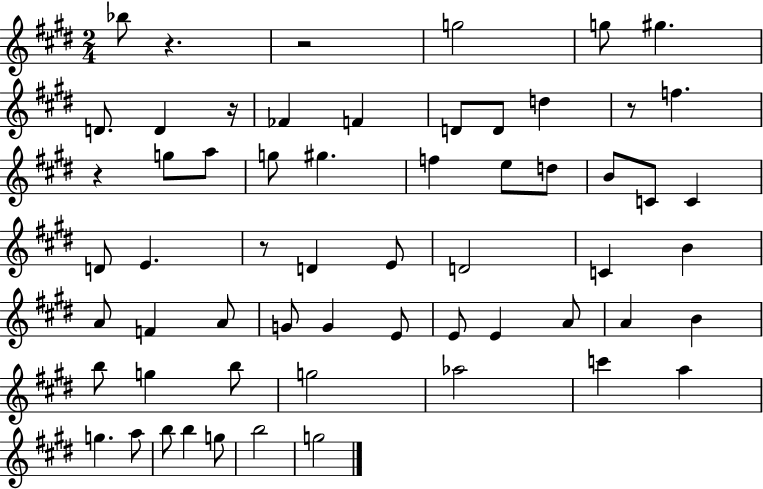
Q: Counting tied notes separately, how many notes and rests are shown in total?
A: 60